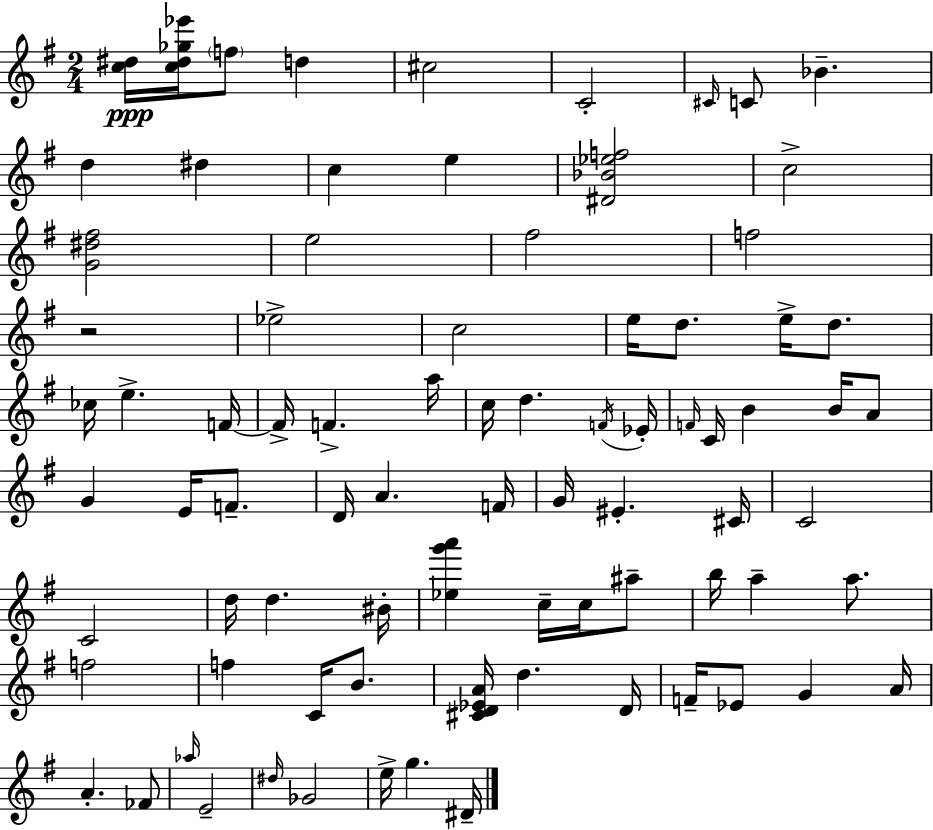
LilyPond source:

{
  \clef treble
  \numericTimeSignature
  \time 2/4
  \key g \major
  <c'' dis''>16\ppp <c'' dis'' ges'' ees'''>16 \parenthesize f''8 d''4 | cis''2 | c'2-. | \grace { cis'16 } c'8 bes'4.-- | \break d''4 dis''4 | c''4 e''4 | <dis' bes' ees'' f''>2 | c''2-> | \break <g' dis'' fis''>2 | e''2 | fis''2 | f''2 | \break r2 | ees''2-> | c''2 | e''16 d''8. e''16-> d''8. | \break ces''16 e''4.-> f'16~ | f'16-> f'4.-> a''16 | c''16 d''4. \acciaccatura { f'16 } ees'16-. | \grace { f'16 } c'16 b'4 b'16 a'8 | \break g'4 e'16 f'8.-- | d'16 a'4. f'16 | g'16 eis'4.-. cis'16 | c'2 | \break c'2 | d''16 d''4. bis'16-. | <ees'' g''' a'''>4 c''16-- c''16 ais''8-- | b''16 a''4-- a''8. | \break f''2 | f''4 c'16 b'8. | <cis' d' ees' a'>16 d''4. d'16 | f'16-- ees'8 g'4 a'16 | \break a'4.-. fes'8 | \grace { aes''16 } e'2-- | \grace { dis''16 } ges'2 | e''16-> g''4. dis'16-- | \break \bar "|."
}